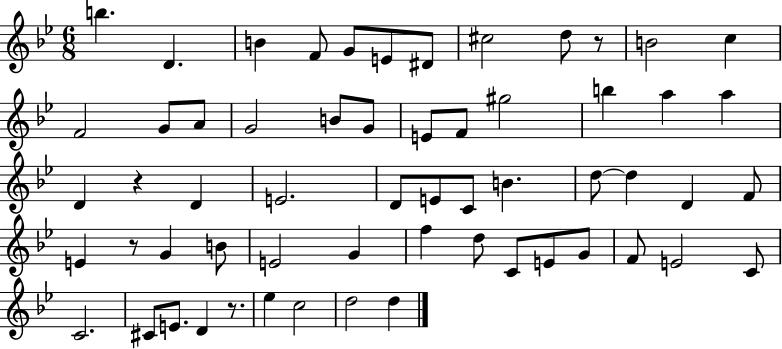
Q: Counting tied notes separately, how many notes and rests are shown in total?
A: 59